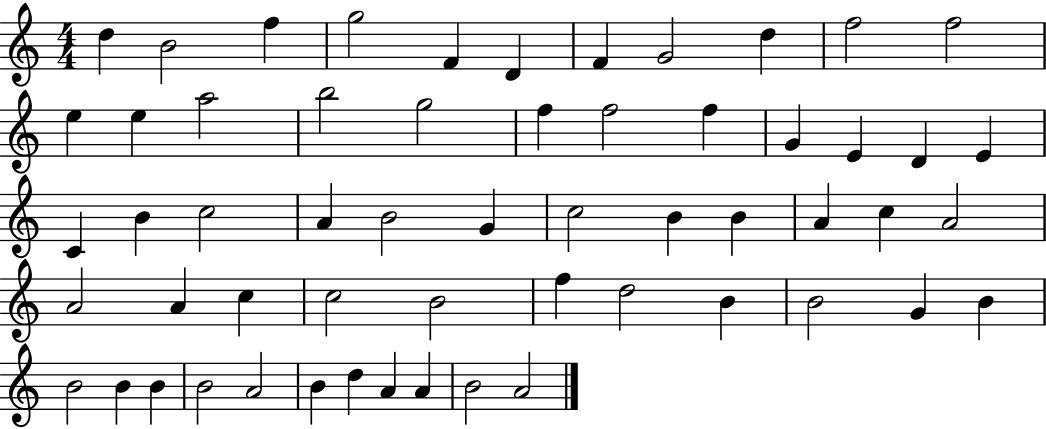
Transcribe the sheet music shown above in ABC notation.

X:1
T:
M:4/4
L:1/8
K:C
d2 B4 f2 | g4 F2 D2 | F2 G4 d2 | f4 f4 |
e2 e2 a4 | b4 g4 | f2 f4 f2 | G2 E2 D2 E2 |
C2 B2 c4 | A2 B4 G2 | c4 B2 B2 | A2 c2 A4 |
A4 A2 c2 | c4 B4 | f2 d4 B2 | B4 G2 B2 |
B4 B2 B2 | B4 A4 | B2 d2 A2 A2 | B4 A4 |]